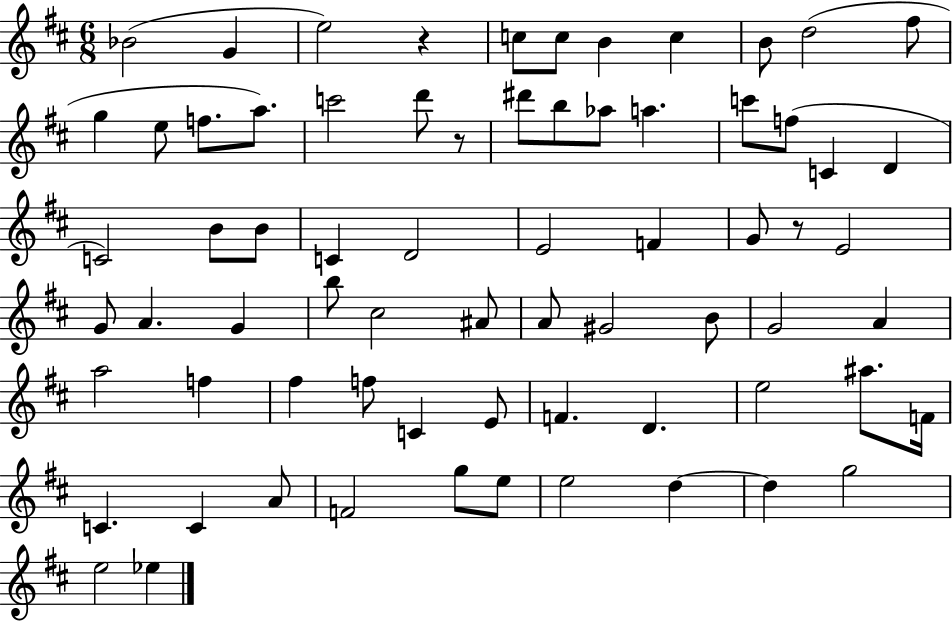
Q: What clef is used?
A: treble